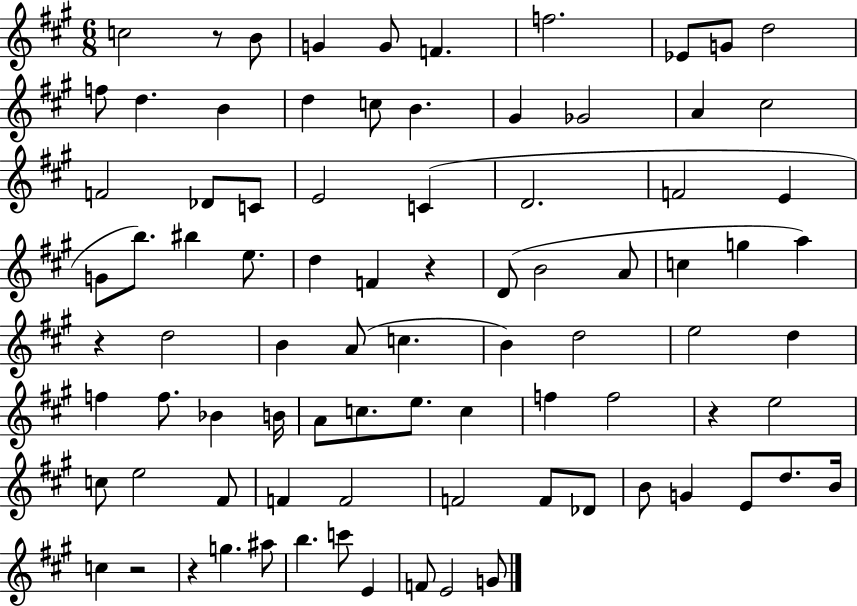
C5/h R/e B4/e G4/q G4/e F4/q. F5/h. Eb4/e G4/e D5/h F5/e D5/q. B4/q D5/q C5/e B4/q. G#4/q Gb4/h A4/q C#5/h F4/h Db4/e C4/e E4/h C4/q D4/h. F4/h E4/q G4/e B5/e. B#5/q E5/e. D5/q F4/q R/q D4/e B4/h A4/e C5/q G5/q A5/q R/q D5/h B4/q A4/e C5/q. B4/q D5/h E5/h D5/q F5/q F5/e. Bb4/q B4/s A4/e C5/e. E5/e. C5/q F5/q F5/h R/q E5/h C5/e E5/h F#4/e F4/q F4/h F4/h F4/e Db4/e B4/e G4/q E4/e D5/e. B4/s C5/q R/h R/q G5/q. A#5/e B5/q. C6/e E4/q F4/e E4/h G4/e